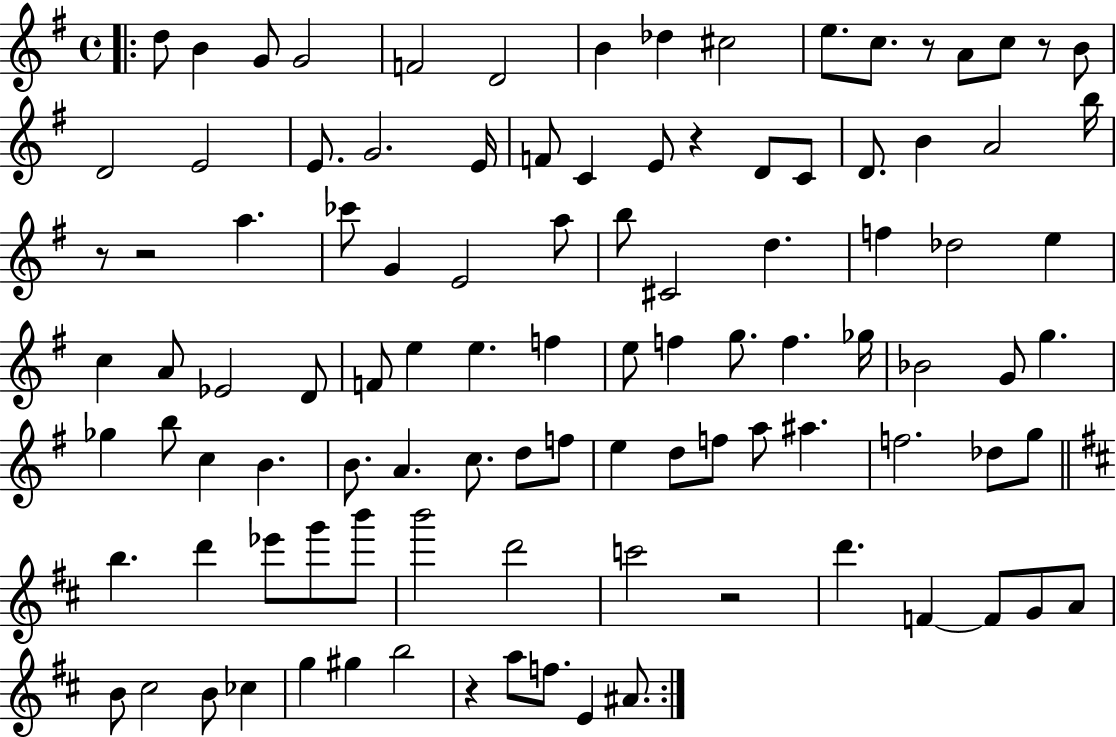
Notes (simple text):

D5/e B4/q G4/e G4/h F4/h D4/h B4/q Db5/q C#5/h E5/e. C5/e. R/e A4/e C5/e R/e B4/e D4/h E4/h E4/e. G4/h. E4/s F4/e C4/q E4/e R/q D4/e C4/e D4/e. B4/q A4/h B5/s R/e R/h A5/q. Cb6/e G4/q E4/h A5/e B5/e C#4/h D5/q. F5/q Db5/h E5/q C5/q A4/e Eb4/h D4/e F4/e E5/q E5/q. F5/q E5/e F5/q G5/e. F5/q. Gb5/s Bb4/h G4/e G5/q. Gb5/q B5/e C5/q B4/q. B4/e. A4/q. C5/e. D5/e F5/e E5/q D5/e F5/e A5/e A#5/q. F5/h. Db5/e G5/e B5/q. D6/q Eb6/e G6/e B6/e B6/h D6/h C6/h R/h D6/q. F4/q F4/e G4/e A4/e B4/e C#5/h B4/e Cb5/q G5/q G#5/q B5/h R/q A5/e F5/e. E4/q A#4/e.